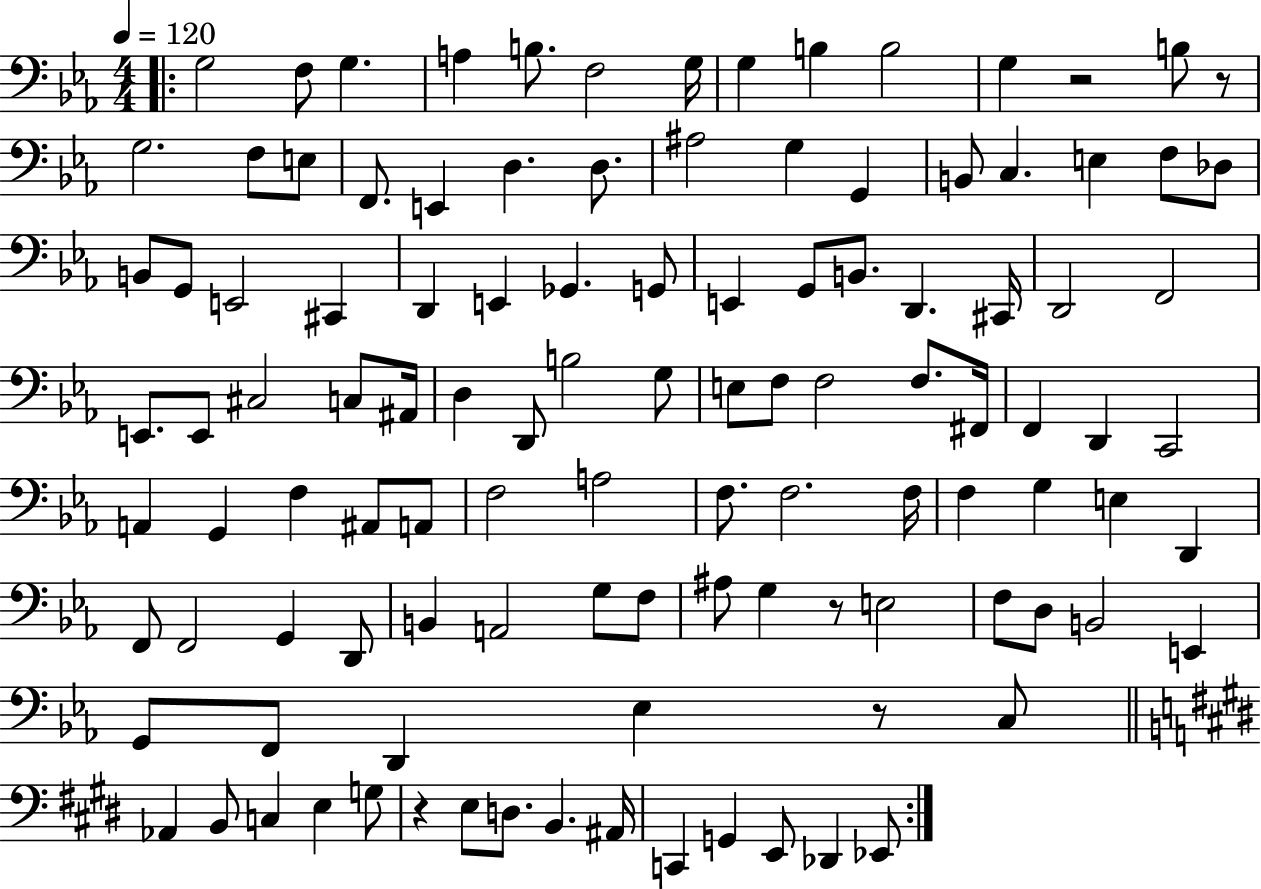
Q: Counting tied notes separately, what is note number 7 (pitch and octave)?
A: G3